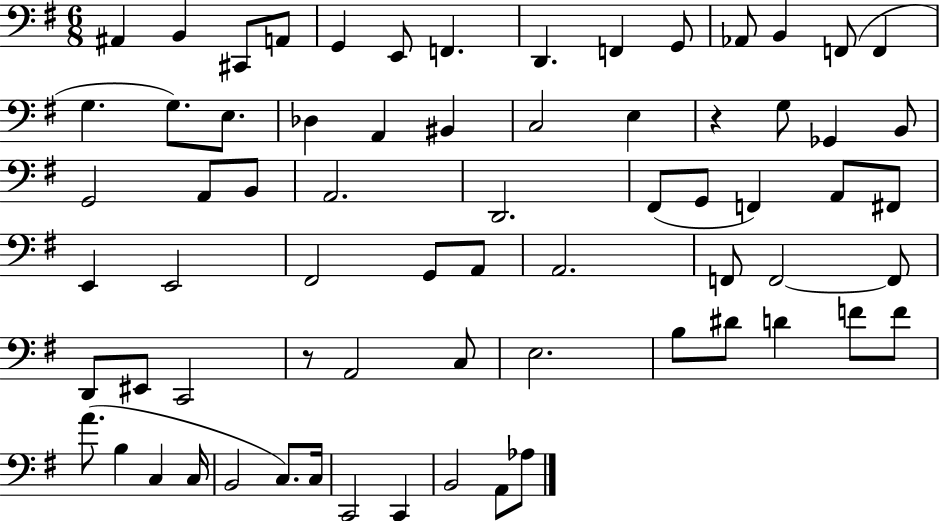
A#2/q B2/q C#2/e A2/e G2/q E2/e F2/q. D2/q. F2/q G2/e Ab2/e B2/q F2/e F2/q G3/q. G3/e. E3/e. Db3/q A2/q B#2/q C3/h E3/q R/q G3/e Gb2/q B2/e G2/h A2/e B2/e A2/h. D2/h. F#2/e G2/e F2/q A2/e F#2/e E2/q E2/h F#2/h G2/e A2/e A2/h. F2/e F2/h F2/e D2/e E#2/e C2/h R/e A2/h C3/e E3/h. B3/e D#4/e D4/q F4/e F4/e A4/e. B3/q C3/q C3/s B2/h C3/e. C3/s C2/h C2/q B2/h A2/e Ab3/e